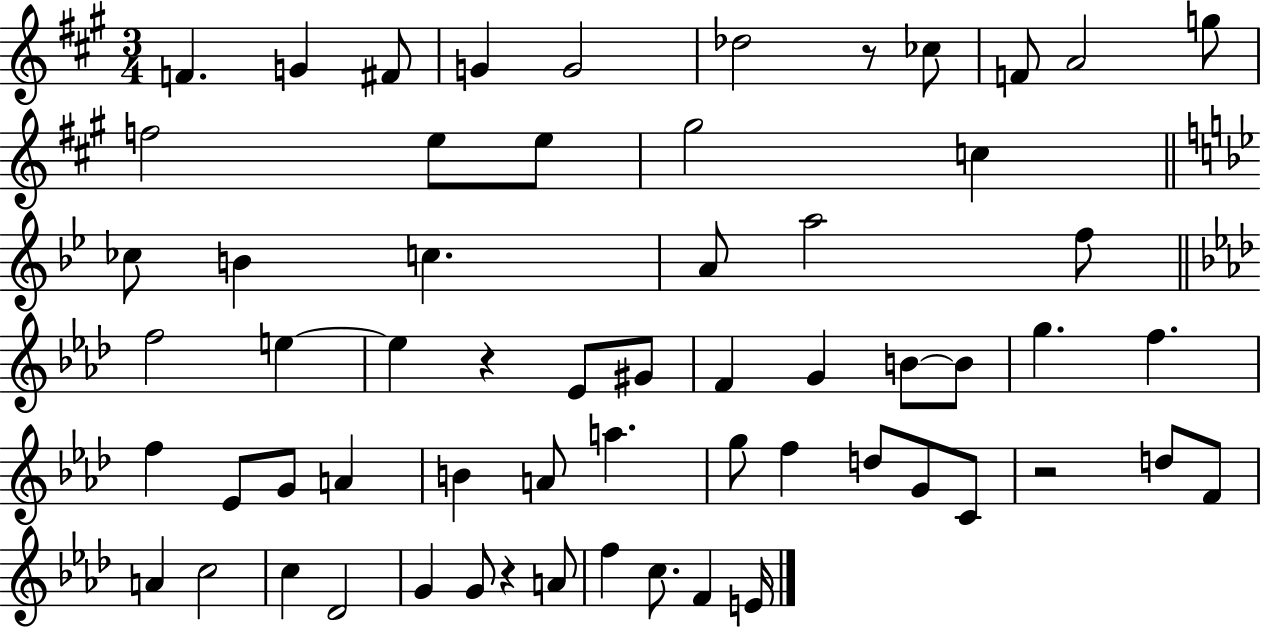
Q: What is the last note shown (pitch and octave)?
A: E4